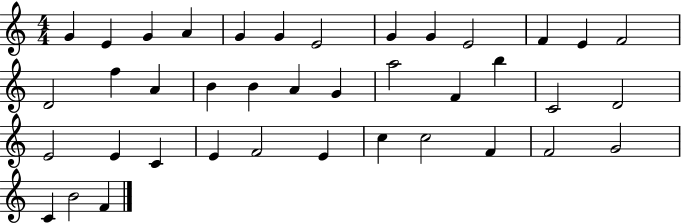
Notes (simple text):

G4/q E4/q G4/q A4/q G4/q G4/q E4/h G4/q G4/q E4/h F4/q E4/q F4/h D4/h F5/q A4/q B4/q B4/q A4/q G4/q A5/h F4/q B5/q C4/h D4/h E4/h E4/q C4/q E4/q F4/h E4/q C5/q C5/h F4/q F4/h G4/h C4/q B4/h F4/q